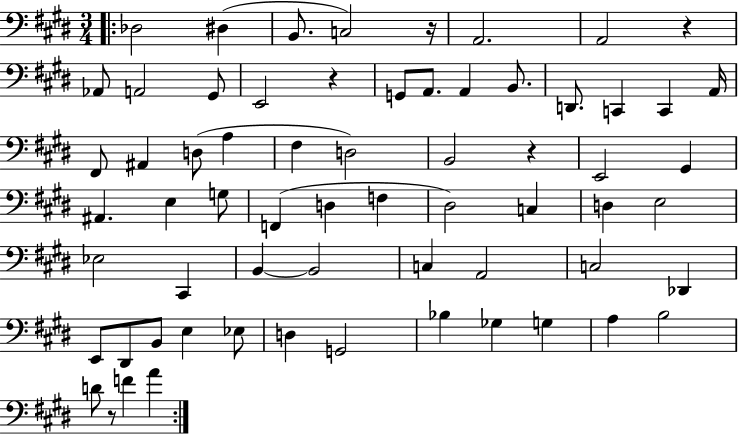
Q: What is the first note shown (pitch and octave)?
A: Db3